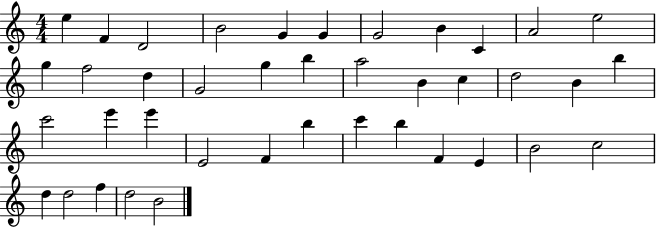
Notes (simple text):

E5/q F4/q D4/h B4/h G4/q G4/q G4/h B4/q C4/q A4/h E5/h G5/q F5/h D5/q G4/h G5/q B5/q A5/h B4/q C5/q D5/h B4/q B5/q C6/h E6/q E6/q E4/h F4/q B5/q C6/q B5/q F4/q E4/q B4/h C5/h D5/q D5/h F5/q D5/h B4/h